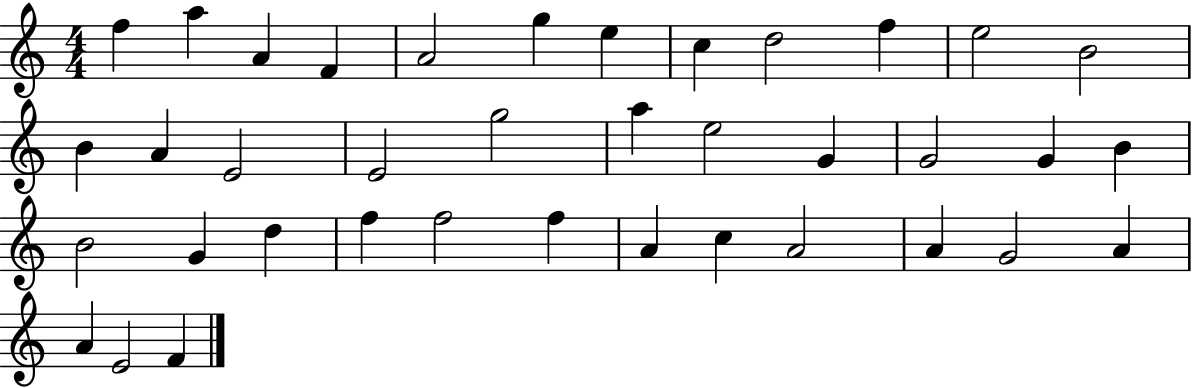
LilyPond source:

{
  \clef treble
  \numericTimeSignature
  \time 4/4
  \key c \major
  f''4 a''4 a'4 f'4 | a'2 g''4 e''4 | c''4 d''2 f''4 | e''2 b'2 | \break b'4 a'4 e'2 | e'2 g''2 | a''4 e''2 g'4 | g'2 g'4 b'4 | \break b'2 g'4 d''4 | f''4 f''2 f''4 | a'4 c''4 a'2 | a'4 g'2 a'4 | \break a'4 e'2 f'4 | \bar "|."
}